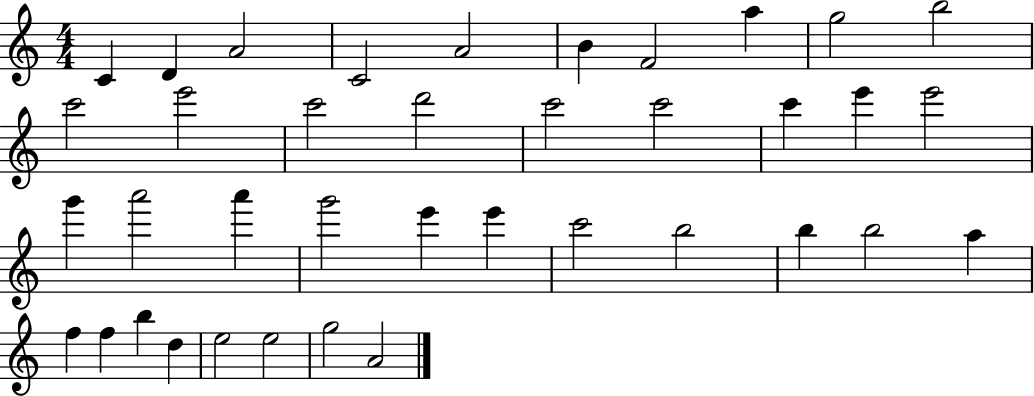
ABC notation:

X:1
T:
M:4/4
L:1/8
K:C
C2 D2 A4 | C4 A4 | B2 F4 a2 | g4 b4 |
c'4 e'4 | c'4 d'4 | c'4 c'4 | c'2 e'2 e'4 |
g'2 a'4 a'2 | g'4 e'2 e'2 | c'4 b4 | b2 b4 a2 |
f2 f2 b2 d2 | e4 e4 | g4 A4 |]